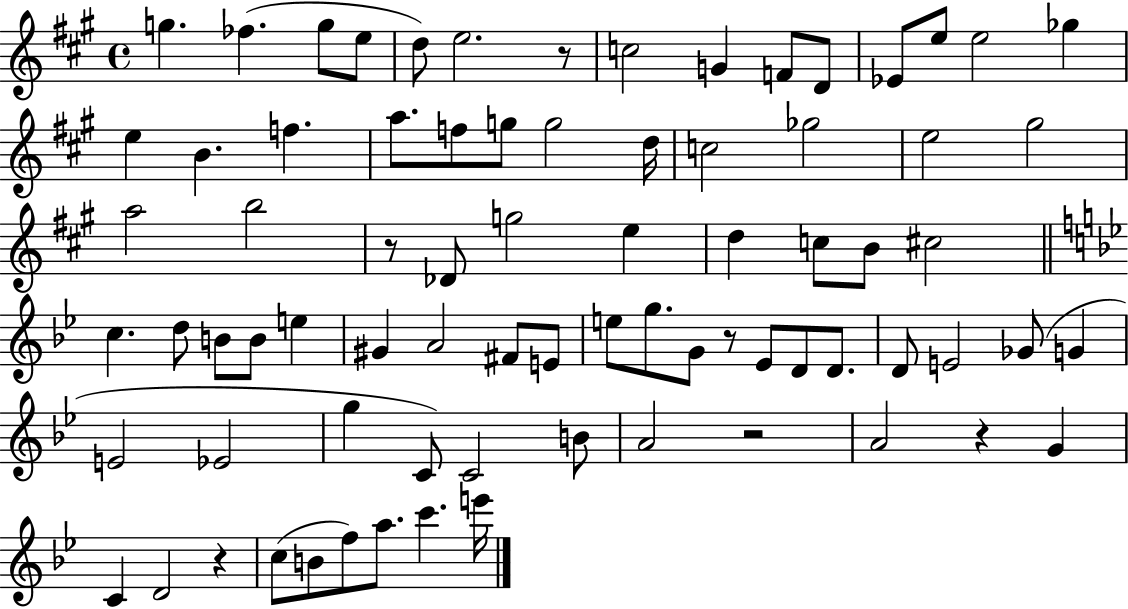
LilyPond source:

{
  \clef treble
  \time 4/4
  \defaultTimeSignature
  \key a \major
  g''4. fes''4.( g''8 e''8 | d''8) e''2. r8 | c''2 g'4 f'8 d'8 | ees'8 e''8 e''2 ges''4 | \break e''4 b'4. f''4. | a''8. f''8 g''8 g''2 d''16 | c''2 ges''2 | e''2 gis''2 | \break a''2 b''2 | r8 des'8 g''2 e''4 | d''4 c''8 b'8 cis''2 | \bar "||" \break \key g \minor c''4. d''8 b'8 b'8 e''4 | gis'4 a'2 fis'8 e'8 | e''8 g''8. g'8 r8 ees'8 d'8 d'8. | d'8 e'2 ges'8( g'4 | \break e'2 ees'2 | g''4 c'8) c'2 b'8 | a'2 r2 | a'2 r4 g'4 | \break c'4 d'2 r4 | c''8( b'8 f''8) a''8. c'''4. e'''16 | \bar "|."
}